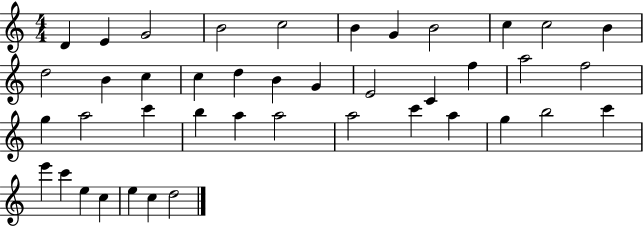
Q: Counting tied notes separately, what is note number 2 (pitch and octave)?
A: E4